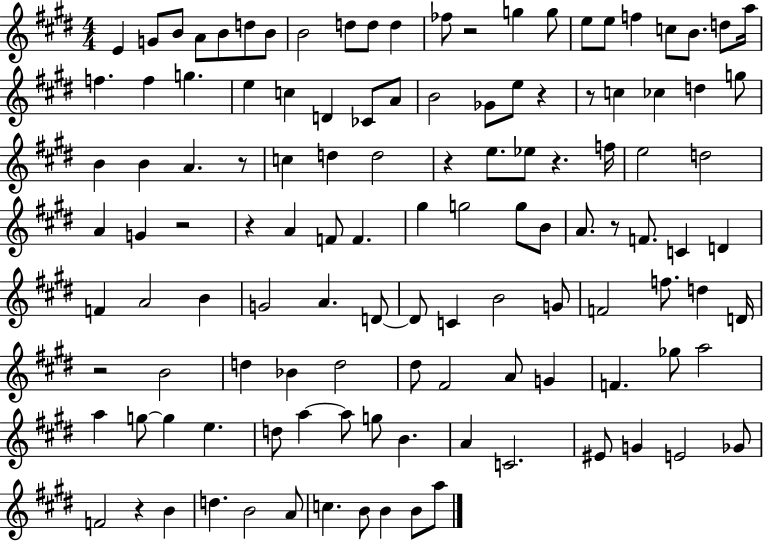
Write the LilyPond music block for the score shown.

{
  \clef treble
  \numericTimeSignature
  \time 4/4
  \key e \major
  e'4 g'8 b'8 a'8 b'8 d''8 b'8 | b'2 d''8 d''8 d''4 | fes''8 r2 g''4 g''8 | e''8 e''8 f''4 c''8 b'8. d''8 a''16 | \break f''4. f''4 g''4. | e''4 c''4 d'4 ces'8 a'8 | b'2 ges'8 e''8 r4 | r8 c''4 ces''4 d''4 g''8 | \break b'4 b'4 a'4. r8 | c''4 d''4 d''2 | r4 e''8. ees''8 r4. f''16 | e''2 d''2 | \break a'4 g'4 r2 | r4 a'4 f'8 f'4. | gis''4 g''2 g''8 b'8 | a'8. r8 f'8. c'4 d'4 | \break f'4 a'2 b'4 | g'2 a'4. d'8~ | d'8 c'4 b'2 g'8 | f'2 f''8. d''4 d'16 | \break r2 b'2 | d''4 bes'4 d''2 | dis''8 fis'2 a'8 g'4 | f'4. ges''8 a''2 | \break a''4 g''8~ g''4 e''4. | d''8 a''4~ a''8 g''8 b'4. | a'4 c'2. | eis'8 g'4 e'2 ges'8 | \break f'2 r4 b'4 | d''4. b'2 a'8 | c''4. b'8 b'4 b'8 a''8 | \bar "|."
}